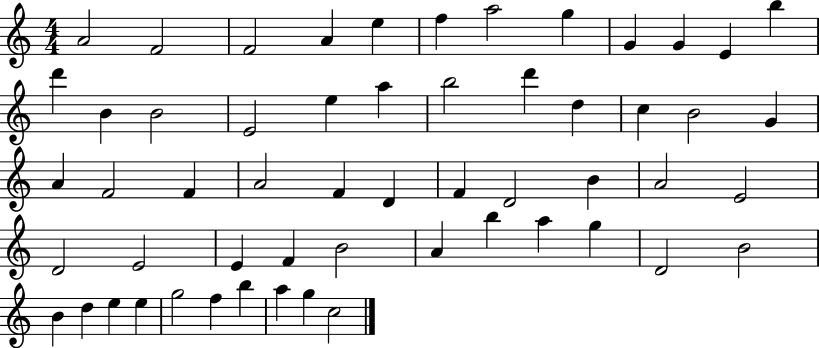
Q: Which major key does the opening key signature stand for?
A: C major